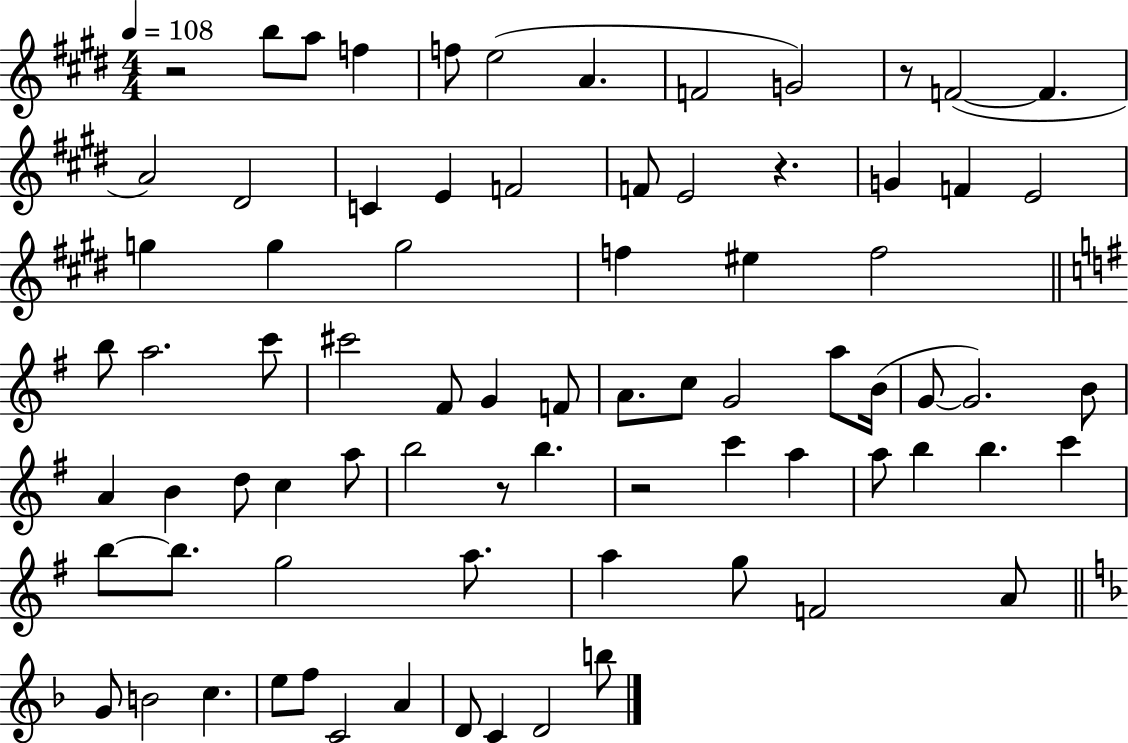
R/h B5/e A5/e F5/q F5/e E5/h A4/q. F4/h G4/h R/e F4/h F4/q. A4/h D#4/h C4/q E4/q F4/h F4/e E4/h R/q. G4/q F4/q E4/h G5/q G5/q G5/h F5/q E#5/q F5/h B5/e A5/h. C6/e C#6/h F#4/e G4/q F4/e A4/e. C5/e G4/h A5/e B4/s G4/e G4/h. B4/e A4/q B4/q D5/e C5/q A5/e B5/h R/e B5/q. R/h C6/q A5/q A5/e B5/q B5/q. C6/q B5/e B5/e. G5/h A5/e. A5/q G5/e F4/h A4/e G4/e B4/h C5/q. E5/e F5/e C4/h A4/q D4/e C4/q D4/h B5/e